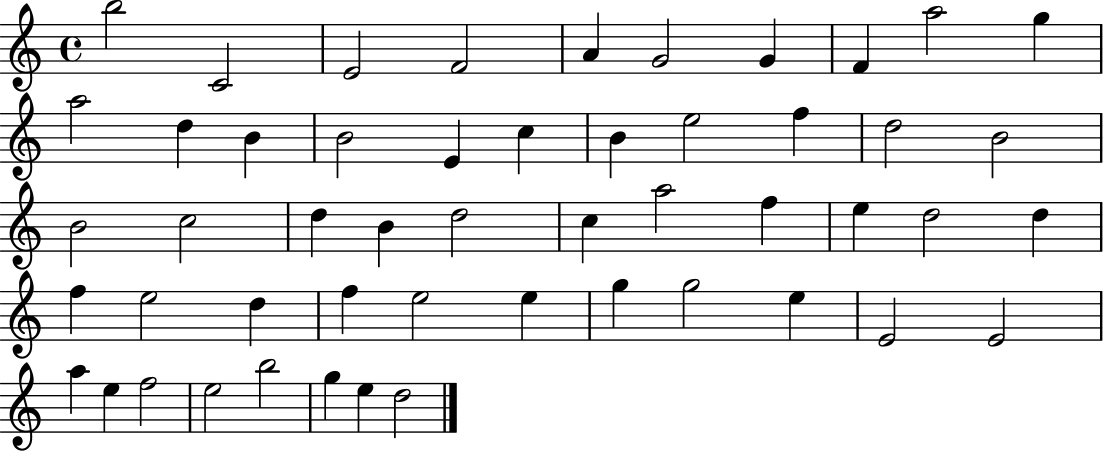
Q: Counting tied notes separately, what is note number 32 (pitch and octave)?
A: D5